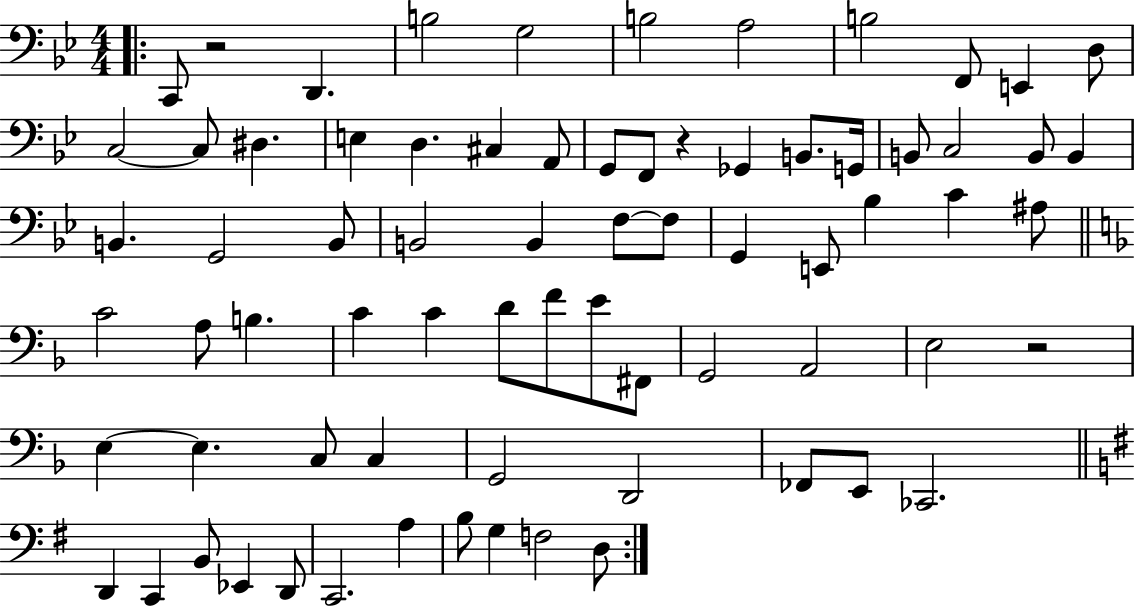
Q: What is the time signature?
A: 4/4